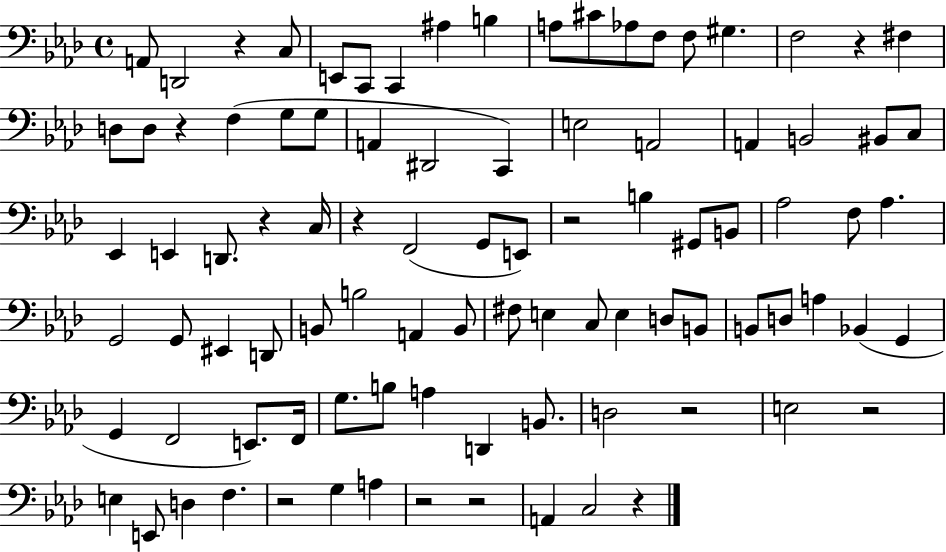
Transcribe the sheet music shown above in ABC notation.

X:1
T:
M:C
L:1/8
K:Ab clef=bass
=A,, =D,,4 z2 C, | =E,, C,, C,,2 ^A,2 =B,2 | =A, ^C _A, F, F, ^G,3 | F,4 z2 ^F,2 |
=D, =D, z2 (F,2 G, G, | =A,,2 ^D,,4 C,,2) | =E,4 =A,,4 | =A,,2 =B,,4 ^B,, C, |
E,,2 =E,,2 =D,,3/2 z2 C,/2 | z2 (F,,4 G,, =E,,) | z4 =B,2 ^G,, =B,, | A,4 F, A,3 |
G,,4 G,, ^E,,2 =D,, | =B,, =B,4 =A,,2 =B,, | ^F, =E,2 C, =E,2 =D, =B,, | =B,, =D, =A,2 (_B,,2 G,,2 |
G,,2 F,,4 =E,,3/2) F,,/2 | G,3/2 =B, =A,2 =D,,2 =B,,3/2 | =D,4 z4 | =E,4 z4 |
=E,2 =E,, =D,2 F,3 | z4 G,2 =A,2 | z4 z4 | =A,,2 C,4 z2 |]